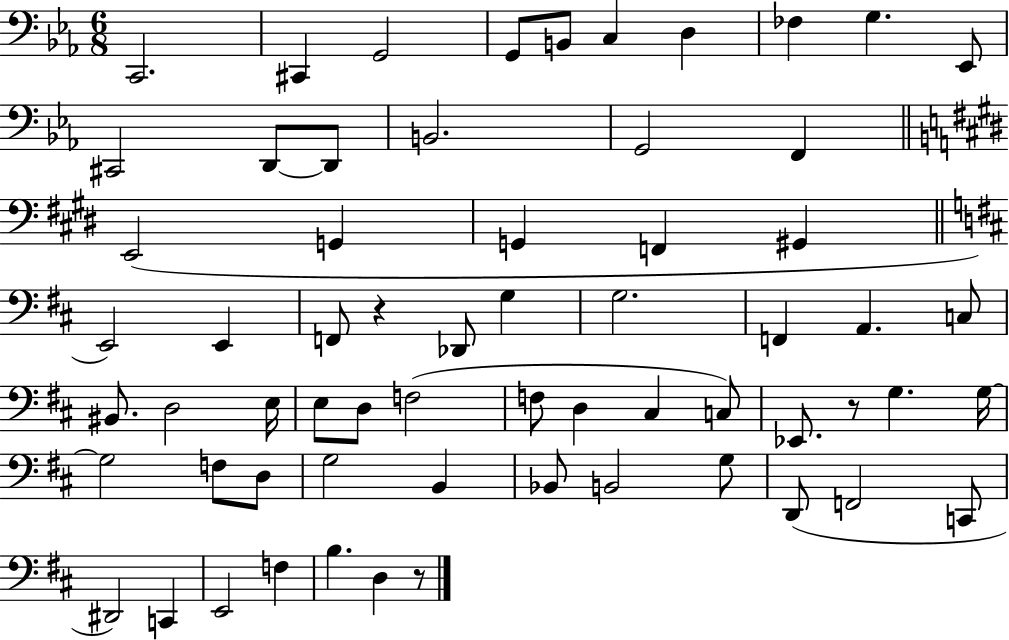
X:1
T:
M:6/8
L:1/8
K:Eb clef=bass
C,,6 | ^C,,2 G,,4 | G,, =B,, C,2 D,2 | _F,2 G,3 E,, |
^C,,4 D,,- D,, | =B,,6 | G,,4 F,,2 ||
K:E clef=bass
(E,,4 =G,,2 | =G,,2 =F,,2 ^G,,2 ||
K:D clef=bass
E,,4) E,,2 | =F,, z2 _D,, G,2 | G,6 | =F,,2 A,,3 =C, |
^B,,3/2 D,4 E,/2 | E, D, (=F,4 | =F, D,2 C,2 =C,) | _E,,3/2 z G,3 G,/2- |
G,4 =F, D, | G,4 B,,2 | _B,, =B,,4 G, | (D,, =F,,4 =C,, |
^D,,4) =C,,2 | E,,4 =F,2 | B,3 D,2 z |]